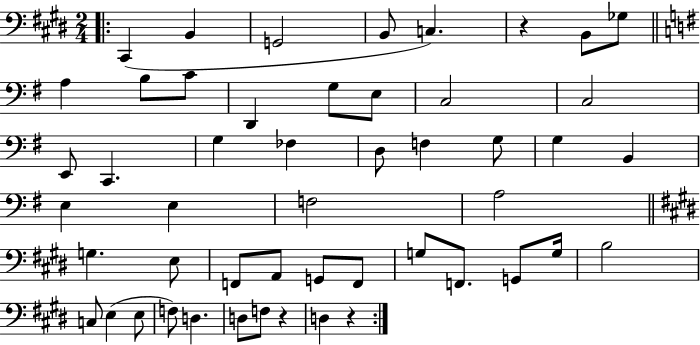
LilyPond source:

{
  \clef bass
  \numericTimeSignature
  \time 2/4
  \key e \major
  \repeat volta 2 { \bar ".|:" cis,4( b,4 | g,2 | b,8 c4.) | r4 b,8 ges8 | \break \bar "||" \break \key e \minor a4 b8 c'8 | d,4 g8 e8 | c2 | c2 | \break e,8 c,4. | g4 fes4 | d8 f4 g8 | g4 b,4 | \break e4 e4 | f2 | a2 | \bar "||" \break \key e \major g4. e8 | f,8 a,8 g,8 f,8 | g8 f,8. g,8 g16 | b2 | \break c8 e4( e8 | f8) d4. | d8 f8 r4 | d4 r4 | \break }
}